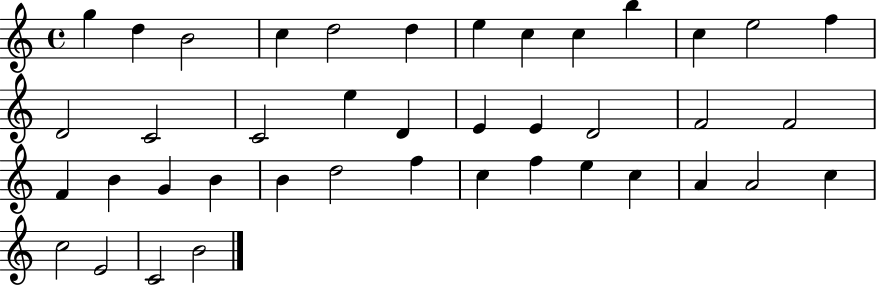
X:1
T:
M:C
L:1/8
K:C
g2 d2 B4 | c2 d4 d2 | e2 c2 c2 b2 | c2 e4 f2 |
D4 C4 | C4 e2 D2 | E2 E2 D4 | F4 F4 |
F2 B2 G2 B2 | B2 d4 f2 | c2 f2 e2 c2 | A2 A4 c2 |
c4 E4 | C4 B4 |]